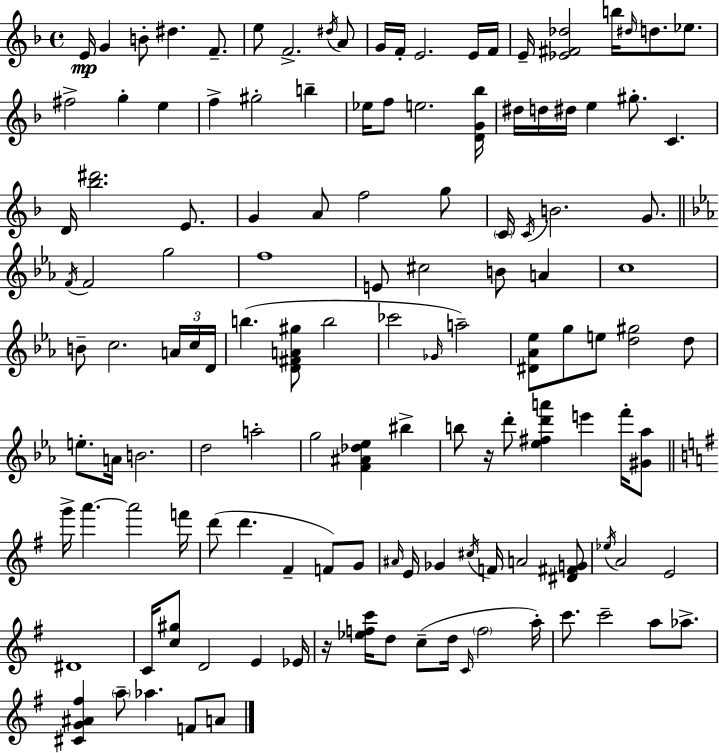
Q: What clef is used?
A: treble